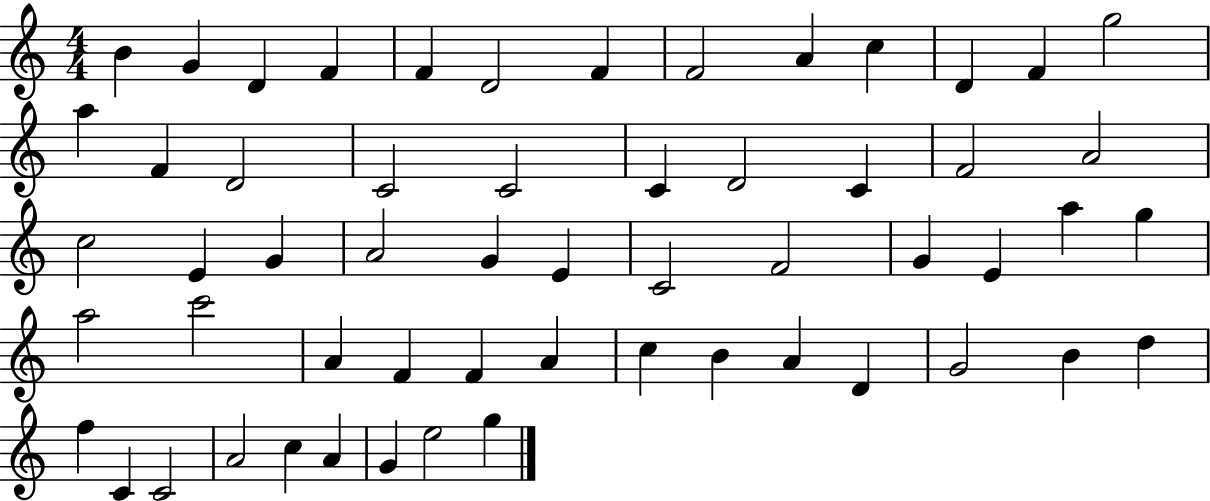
B4/q G4/q D4/q F4/q F4/q D4/h F4/q F4/h A4/q C5/q D4/q F4/q G5/h A5/q F4/q D4/h C4/h C4/h C4/q D4/h C4/q F4/h A4/h C5/h E4/q G4/q A4/h G4/q E4/q C4/h F4/h G4/q E4/q A5/q G5/q A5/h C6/h A4/q F4/q F4/q A4/q C5/q B4/q A4/q D4/q G4/h B4/q D5/q F5/q C4/q C4/h A4/h C5/q A4/q G4/q E5/h G5/q